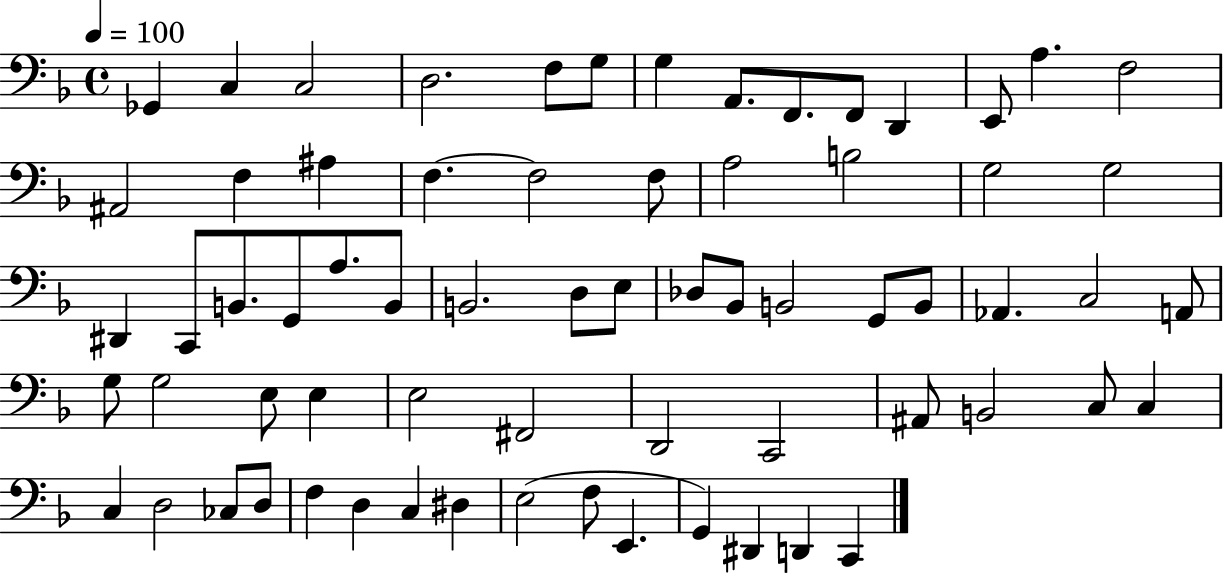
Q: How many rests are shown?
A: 0